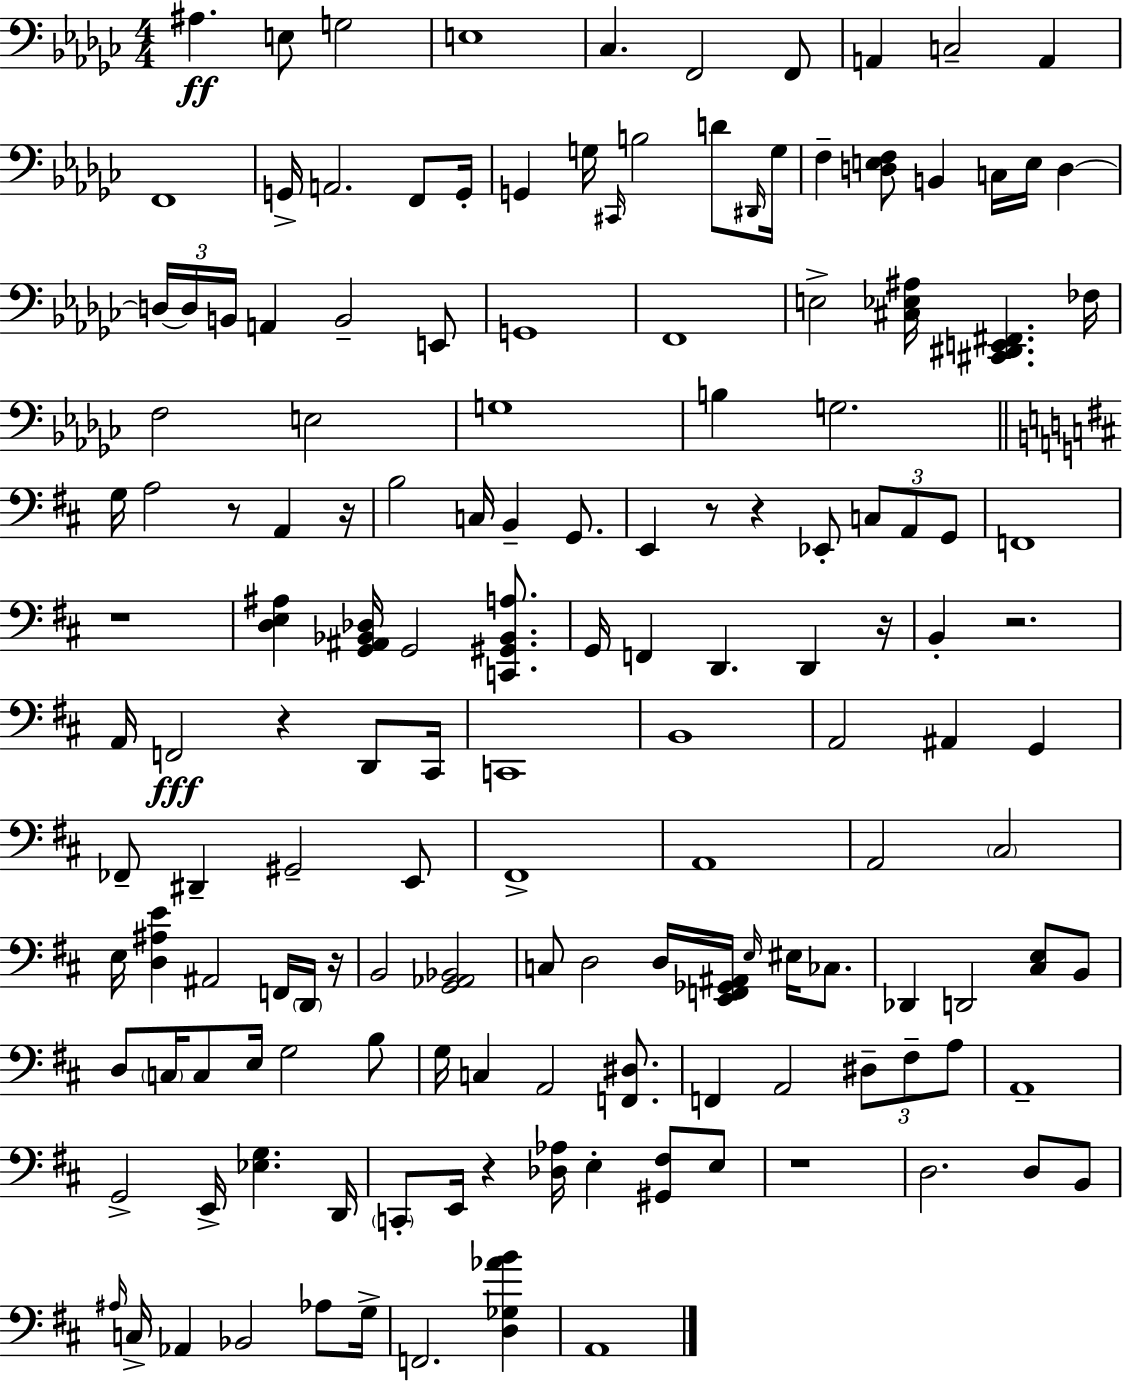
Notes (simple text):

A#3/q. E3/e G3/h E3/w Cb3/q. F2/h F2/e A2/q C3/h A2/q F2/w G2/s A2/h. F2/e G2/s G2/q G3/s {C#2/s} B3/h D4/e {D#2/s} G3/s F3/q [D3,E3,F3]/e B2/q C3/s E3/s D3/q 3(D3/s D3/s B2/s) A2/q B2/h E2/e G2/w F2/w E3/h [C#3,Eb3,A#3]/s [C#2,D#2,E2,F#2]/q. Fb3/s F3/h E3/h G3/w B3/q G3/h. G3/s A3/h R/e A2/q R/s B3/h C3/s B2/q G2/e. E2/q R/e R/q Eb2/e 3(C3/e A2/e G2/e) F2/w R/w [D3,E3,A#3]/q [G2,A#2,Bb2,Db3]/s G2/h [C2,G#2,Bb2,A3]/e. G2/s F2/q D2/q. D2/q R/s B2/q R/h. A2/s F2/h R/q D2/e C#2/s C2/w B2/w A2/h A#2/q G2/q Fb2/e D#2/q G#2/h E2/e F#2/w A2/w A2/h C#3/h E3/s [D3,A#3,E4]/q A#2/h F2/s D2/s R/s B2/h [G2,Ab2,Bb2]/h C3/e D3/h D3/s [E2,F2,Gb2,A#2]/s {E3/s} E#3/s Cb3/e. Db2/q D2/h [C#3,E3]/e B2/e D3/e C3/s C3/e E3/s G3/h B3/e G3/s C3/q A2/h [F2,D#3]/e. F2/q A2/h 3(D#3/e F#3/e A3/e) A2/w G2/h E2/s [Eb3,G3]/q. D2/s C2/e E2/s R/q [Db3,Ab3]/s E3/q [G#2,F#3]/e E3/e R/w D3/h. D3/e B2/e {A#3/s} C3/s Ab2/q Bb2/h Ab3/e G3/s F2/h. [D3,Gb3,Ab4,B4]/q A2/w